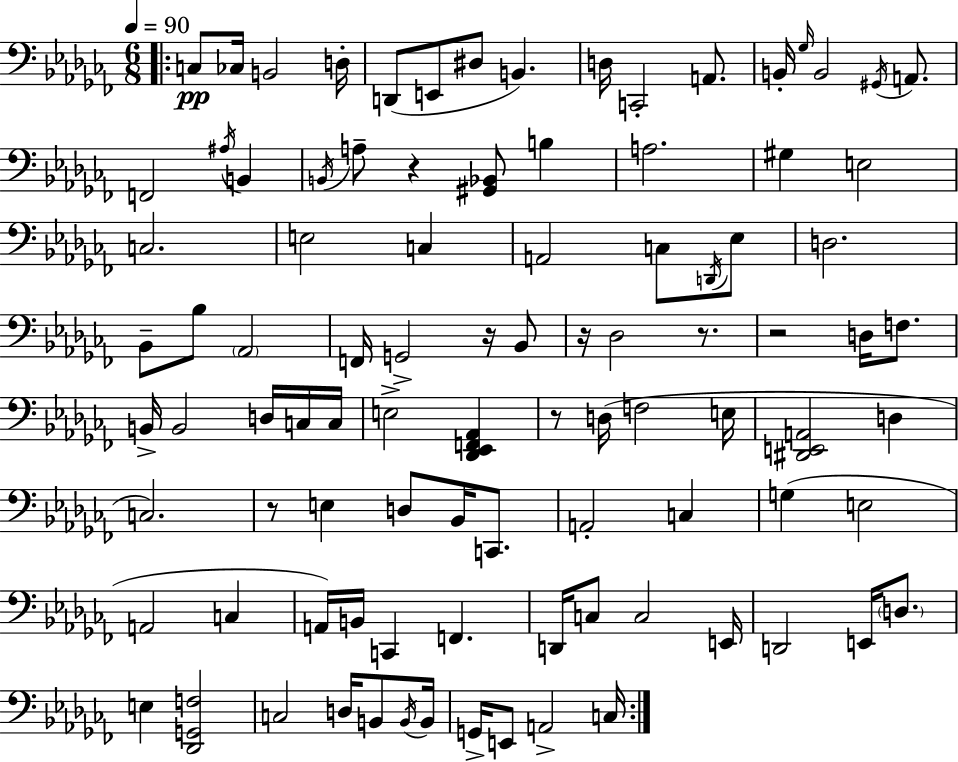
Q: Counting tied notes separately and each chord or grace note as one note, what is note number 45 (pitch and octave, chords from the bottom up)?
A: B2